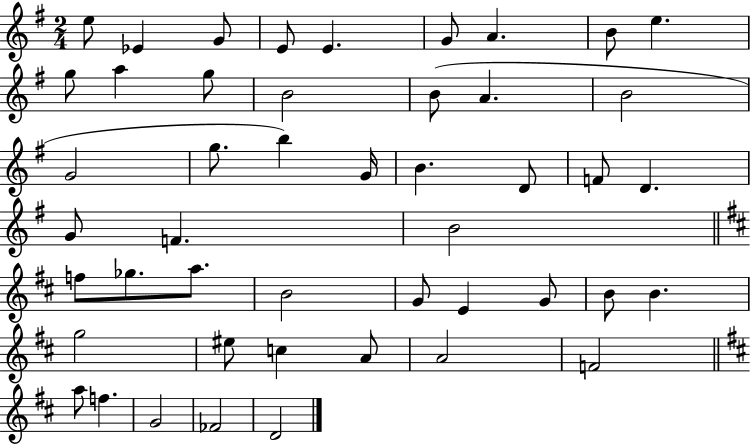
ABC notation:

X:1
T:
M:2/4
L:1/8
K:G
e _E2 G | E E3 | G A3 | B e3 |
g a2 g | B4 | (B A3 | B4 |
G4 | g3/2 b2) G/2 | B3 D | =F D3 |
G =F3 | B4 ||
K:D
=f _g3/2 a3/2 | B4 | G E2 G | B B3 |
g4 | ^e =c2 A | A4 | =F4 ||
K:D
a =f3 | G4 | _F4 | D4 |]